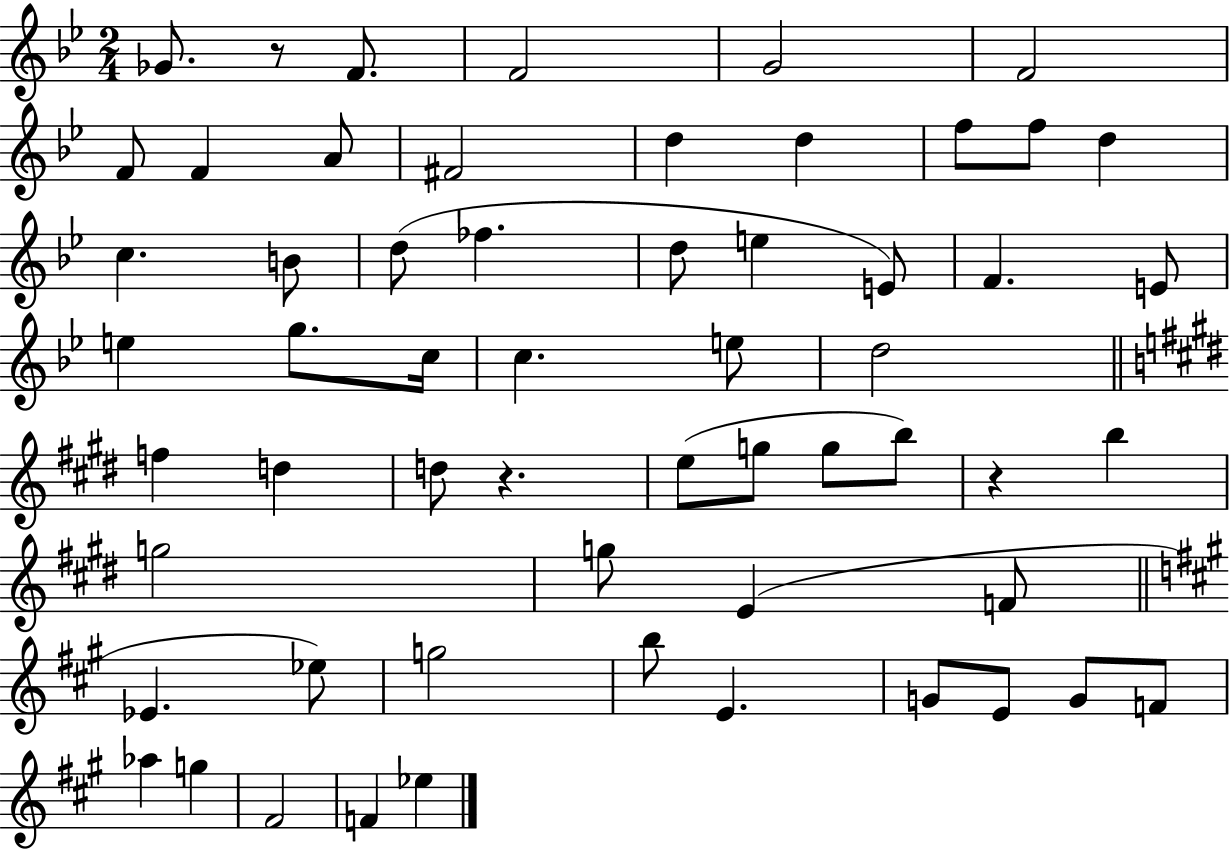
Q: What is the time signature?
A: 2/4